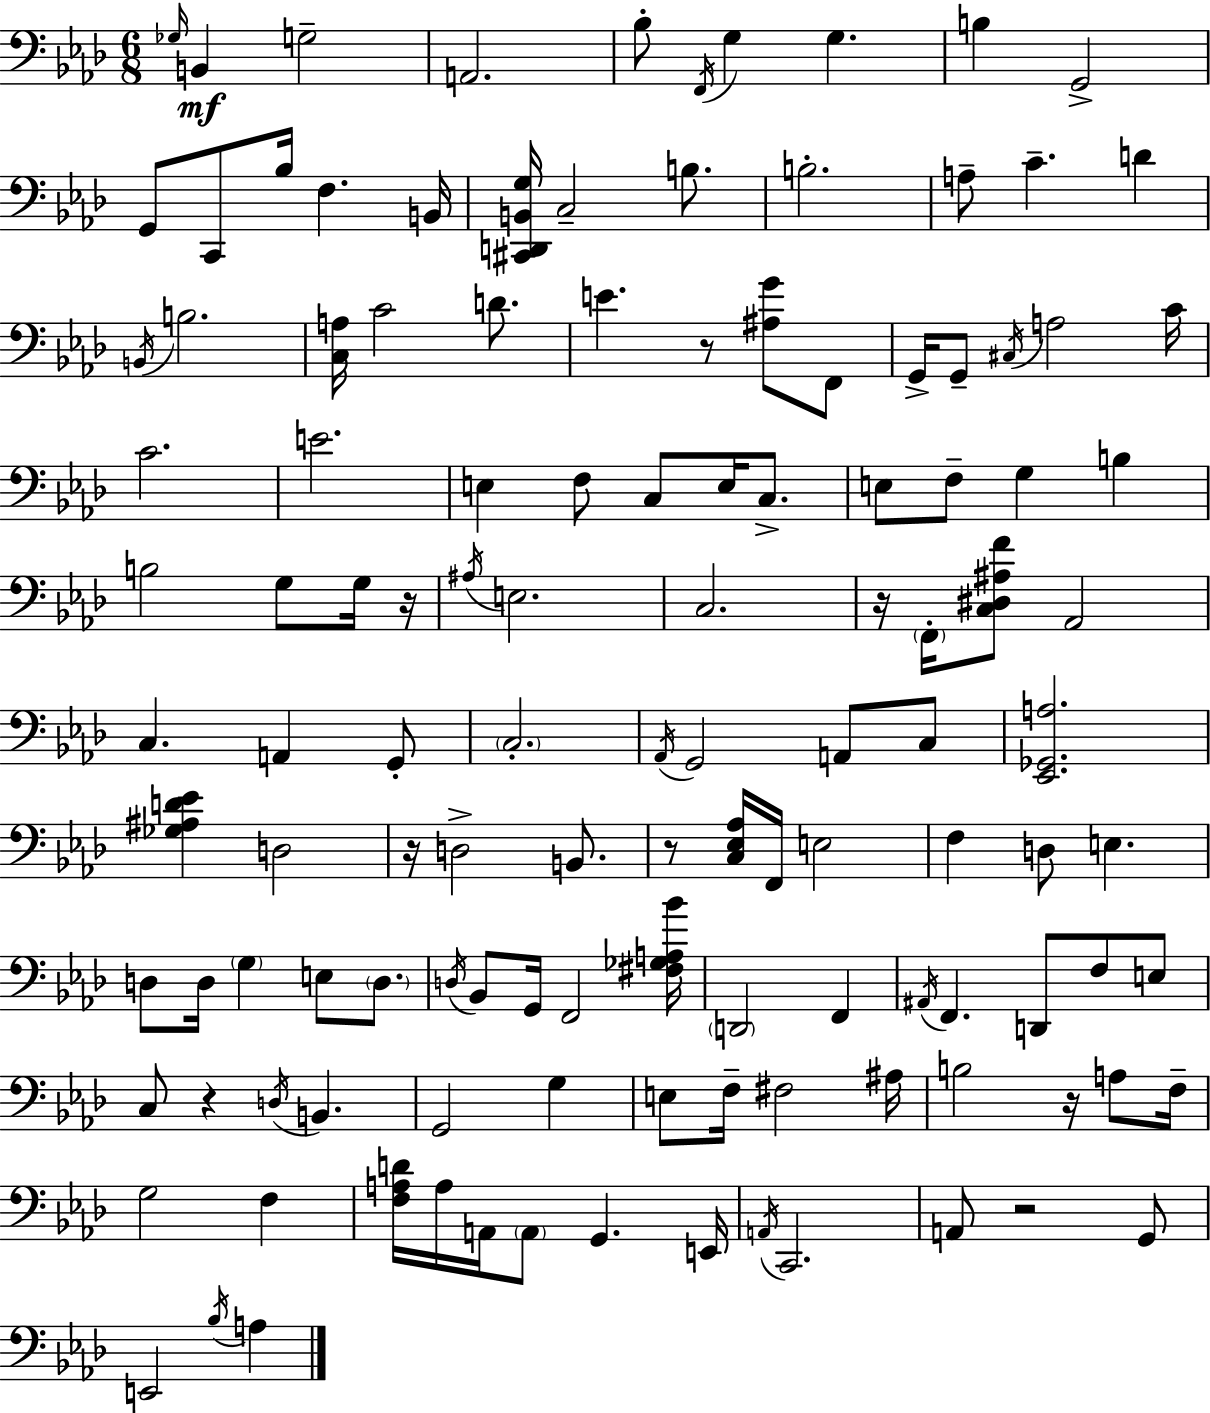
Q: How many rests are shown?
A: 8